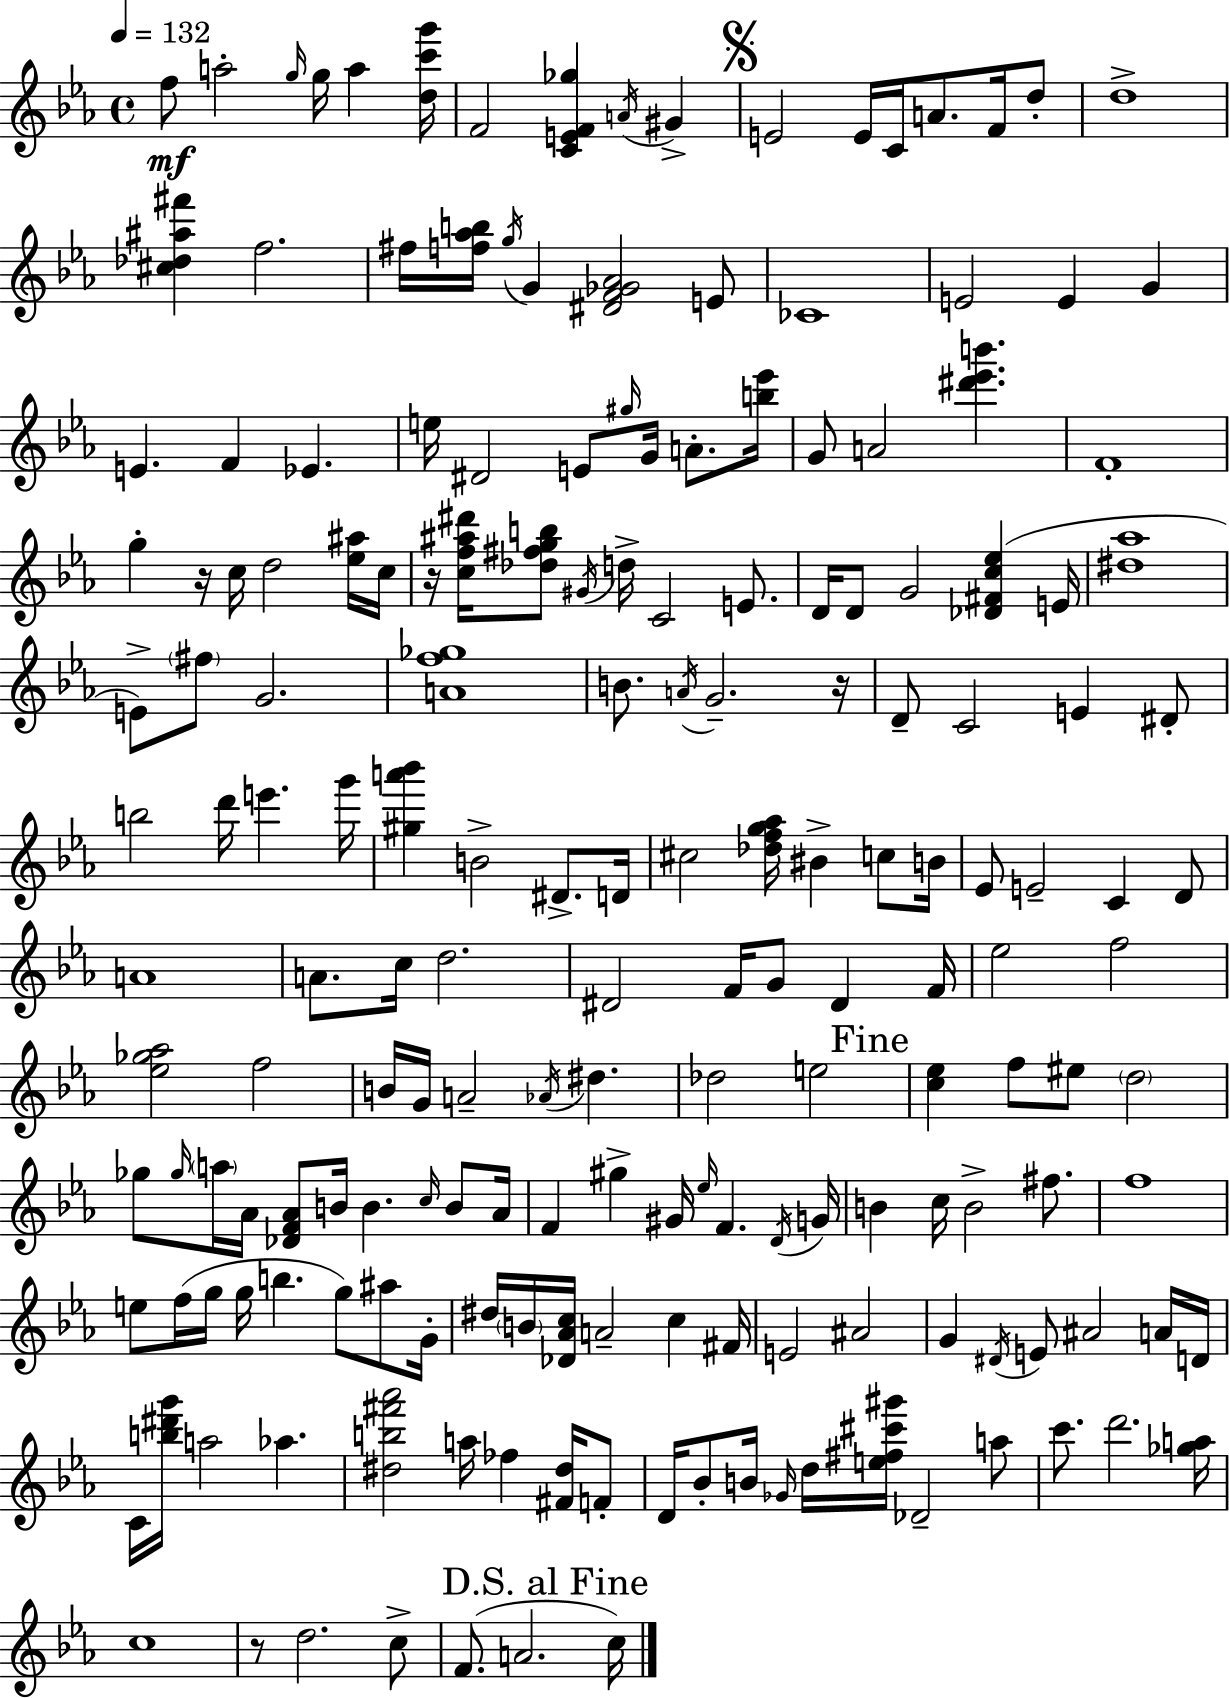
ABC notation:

X:1
T:
M:C
L:1/8
Q:1/4=132
K:Cm
!mf!f .=a4 {g/2} g/2 =a2 [dc'g']/2 | F4 [C=EF_g]2 {/=A/2} !accent!^G2 !segno!| =E4 =E/2 C/2 =A3/2 F/2 .d | !accent!d8 |
[^c_d^a^f']2 =f6 | ^f/2 [=fa=b]/2 {/g/2} G2 [^D=F_GA]4 =E | _C8 | =E4 =E2 G2 |
=E3 F2 _E3 | =e/2 ^D4 =E {^g/2} =G/2 .=A3/2 [=b_e']/2 | G =A4 [^d'e'=b']3 | .F8 |
.g2 z/2 c/2 d4 [e^a]/2 c/2 | z/2 [cf^a^d']/2 [_d^fg=b] {/^G/2} !accent!=d/2 C4 =E3/2 | D/2 D G4 ([_D^Fce]2 =E/2 | [^da]8 |
!accent!=E) ^f G6 | [=Af_g]8 | =B3/2 {/=A/2} !tenuto!G6 z/2 | !tenuto!D C4 =E2 .^D |
=b4 d'/2 =e'3 g'/2 | [^g=a'b']2 !accent!=B4 !accent!^D3/2 =D/2 | ^c4 [_dfga]/2 !accent!^B2 =c =B/2 | E !tenuto!=E4 C2 D |
=A8 | =A3/2 c/2 d6 | ^D4 F/2 G ^D2 F/2 | e4 f4 |
[e_ga]4 f4 | =B/2 G/2 !tenuto!=A4 {/_A/2} ^d3 | _d4 =e4 "^Fine"| [ce]2 f ^e d4 |
_g {_g/2} =a/2 _A/2 [_DF_A] =B/2 =B3 {c/2} =B _A/2 | F2 !accent!^g2 ^G/2 {e/2} F3 {/D/2} =G/2 | =B2 c/2 !accent!=B4 ^f3/2 | f8 |
=e (f/2 g/2 g/2 =b3 g) ^a .G/2 | ^d/2 =B/2 [_DAc]/2 !tenuto!=A4 c2 ^F/2 | =E4 ^A4 | G2 {/^D/2} =E ^A4 =A/2 =D/2 |
C/2 [=b^d'g']/2 =a4 _a3 | [^d=b^f'a']4 =a/2 _f2 [^F^d]/2 .=F | D/2 .B =B/2 {_G/2} d/2 [=e^f^c'^g']/2 !tenuto!_D4 =a | c'3/2 d'6 [_g=a]/2 |
c8 | z d6 !accent!c | (F3/2 =A6 c/2) "^D.S. al Fine"|]